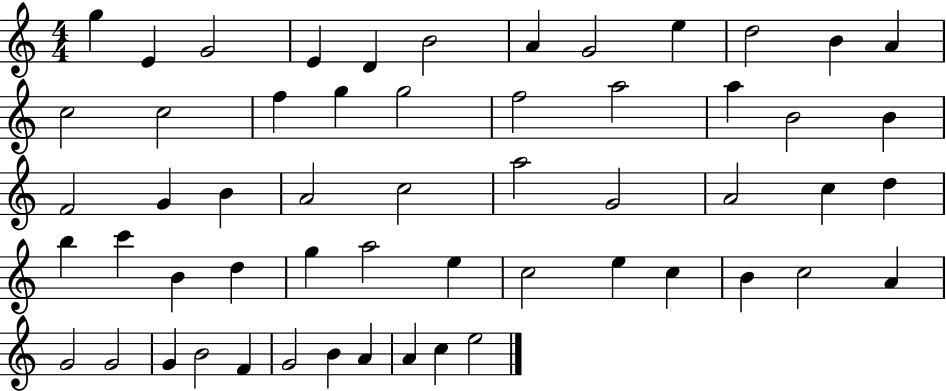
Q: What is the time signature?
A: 4/4